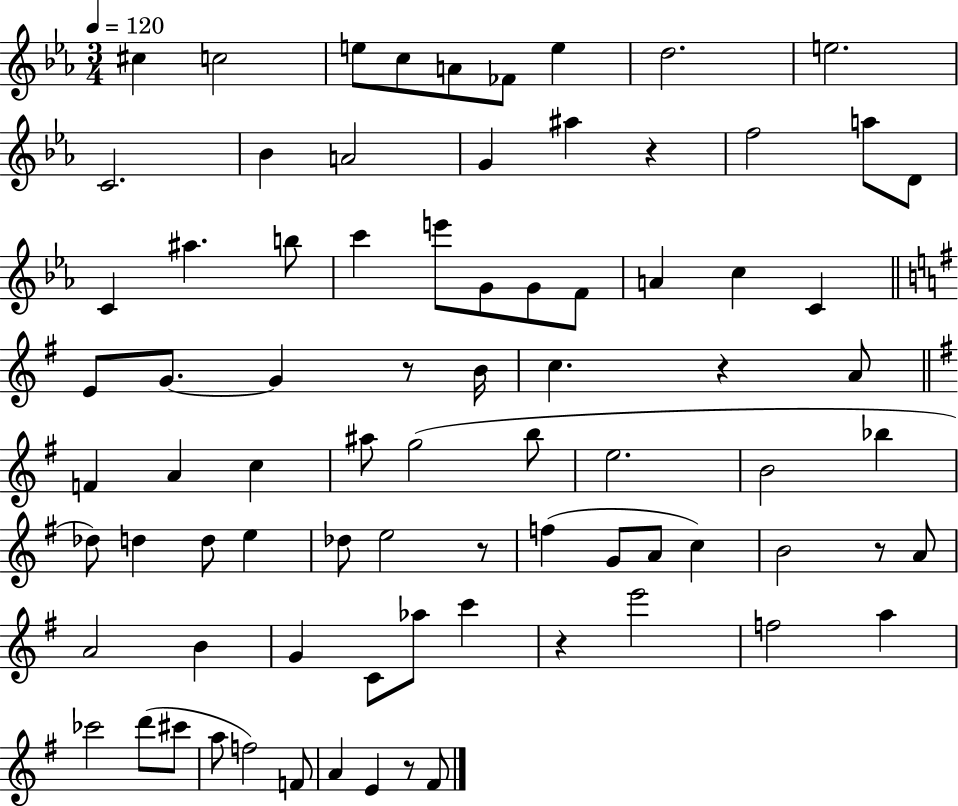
C#5/q C5/h E5/e C5/e A4/e Fb4/e E5/q D5/h. E5/h. C4/h. Bb4/q A4/h G4/q A#5/q R/q F5/h A5/e D4/e C4/q A#5/q. B5/e C6/q E6/e G4/e G4/e F4/e A4/q C5/q C4/q E4/e G4/e. G4/q R/e B4/s C5/q. R/q A4/e F4/q A4/q C5/q A#5/e G5/h B5/e E5/h. B4/h Bb5/q Db5/e D5/q D5/e E5/q Db5/e E5/h R/e F5/q G4/e A4/e C5/q B4/h R/e A4/e A4/h B4/q G4/q C4/e Ab5/e C6/q R/q E6/h F5/h A5/q Cb6/h D6/e C#6/e A5/e F5/h F4/e A4/q E4/q R/e F#4/e